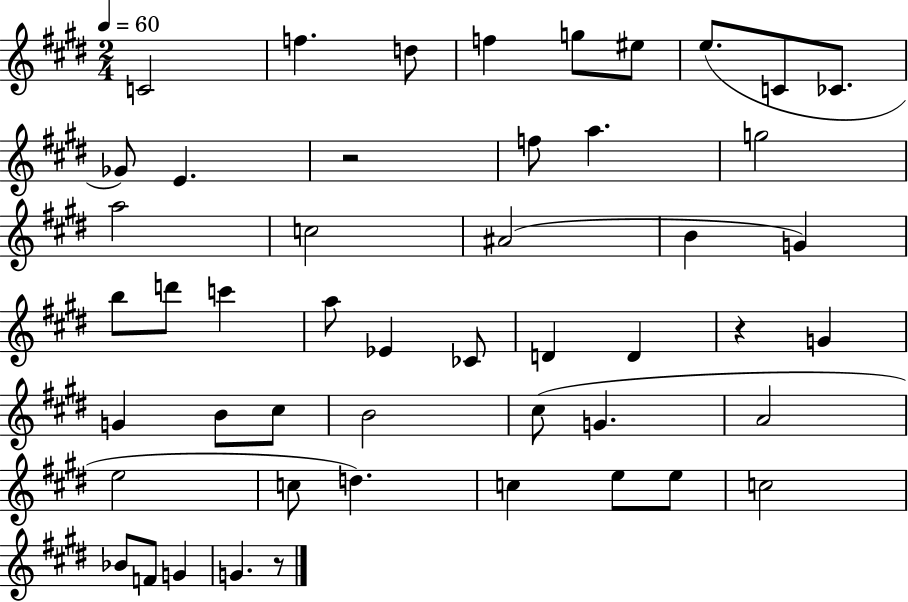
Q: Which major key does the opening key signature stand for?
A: E major